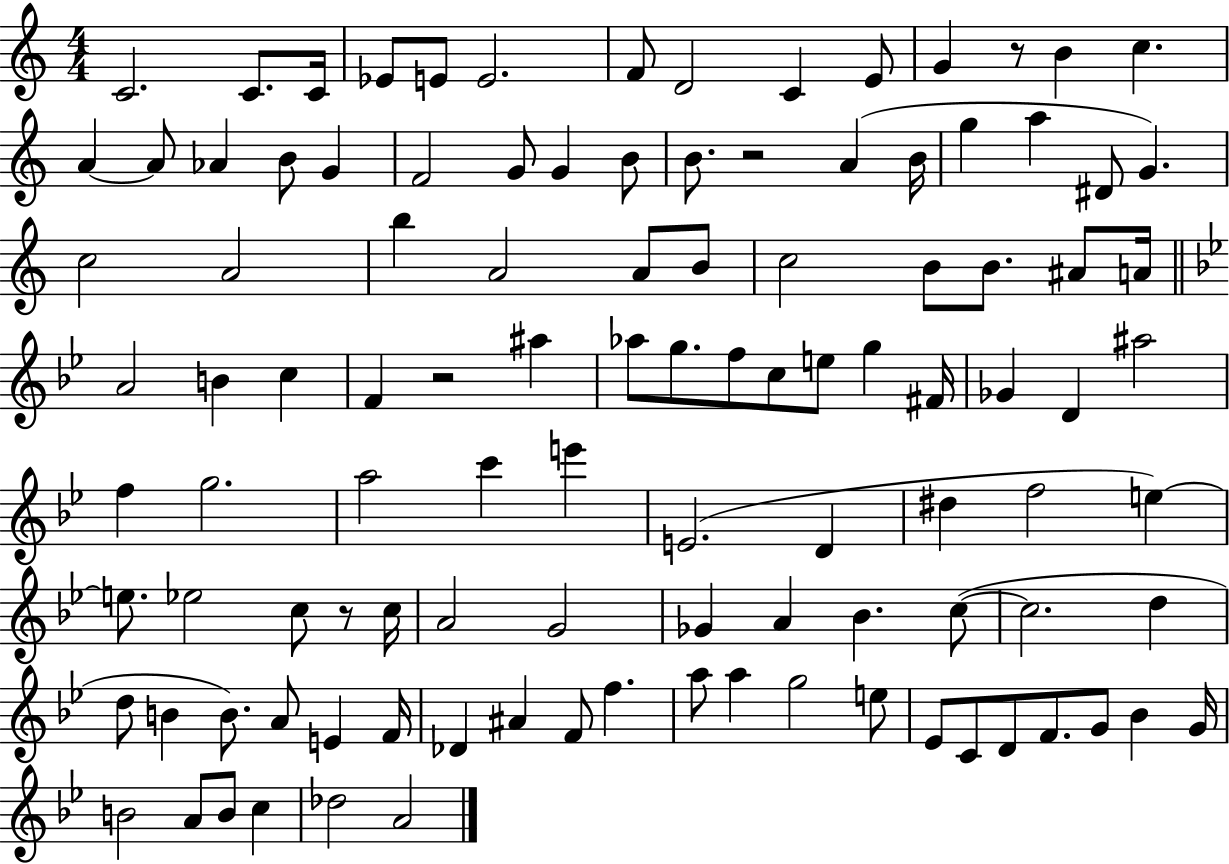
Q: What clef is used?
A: treble